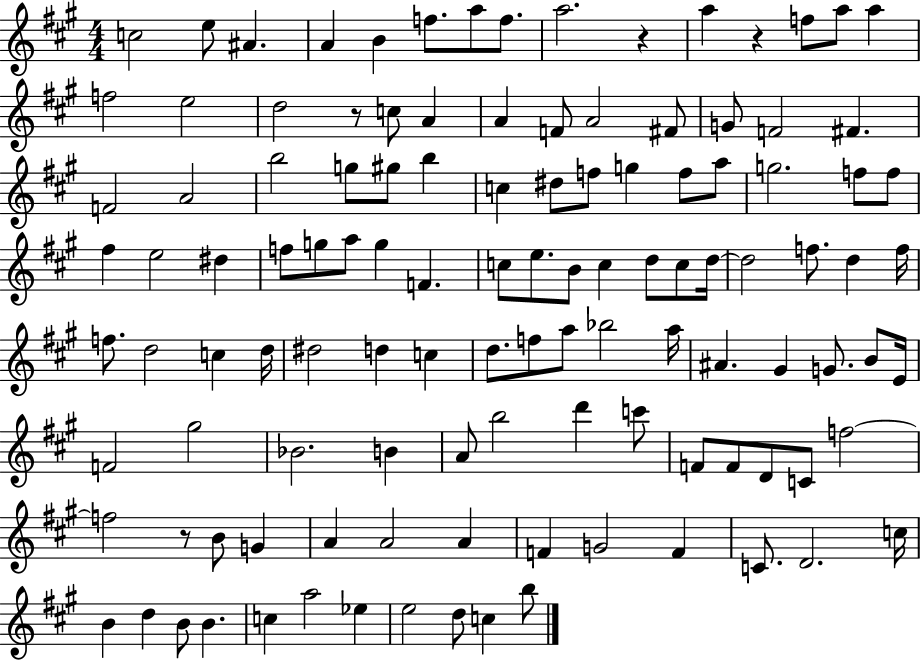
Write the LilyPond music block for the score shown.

{
  \clef treble
  \numericTimeSignature
  \time 4/4
  \key a \major
  c''2 e''8 ais'4. | a'4 b'4 f''8. a''8 f''8. | a''2. r4 | a''4 r4 f''8 a''8 a''4 | \break f''2 e''2 | d''2 r8 c''8 a'4 | a'4 f'8 a'2 fis'8 | g'8 f'2 fis'4. | \break f'2 a'2 | b''2 g''8 gis''8 b''4 | c''4 dis''8 f''8 g''4 f''8 a''8 | g''2. f''8 f''8 | \break fis''4 e''2 dis''4 | f''8 g''8 a''8 g''4 f'4. | c''8 e''8. b'8 c''4 d''8 c''8 d''16~ | d''2 f''8. d''4 f''16 | \break f''8. d''2 c''4 d''16 | dis''2 d''4 c''4 | d''8. f''8 a''8 bes''2 a''16 | ais'4. gis'4 g'8. b'8 e'16 | \break f'2 gis''2 | bes'2. b'4 | a'8 b''2 d'''4 c'''8 | f'8 f'8 d'8 c'8 f''2~ | \break f''2 r8 b'8 g'4 | a'4 a'2 a'4 | f'4 g'2 f'4 | c'8. d'2. c''16 | \break b'4 d''4 b'8 b'4. | c''4 a''2 ees''4 | e''2 d''8 c''4 b''8 | \bar "|."
}